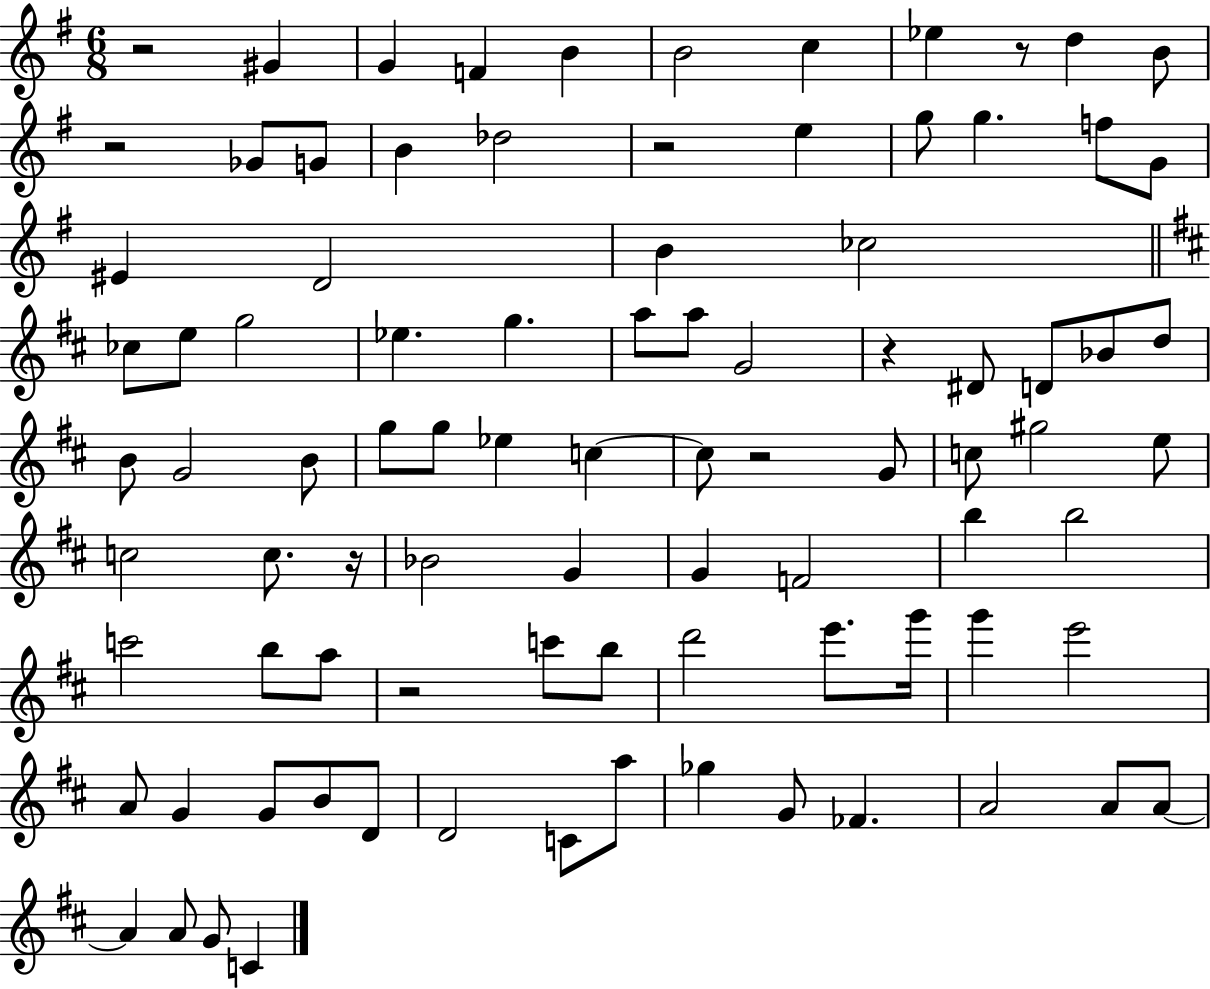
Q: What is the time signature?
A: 6/8